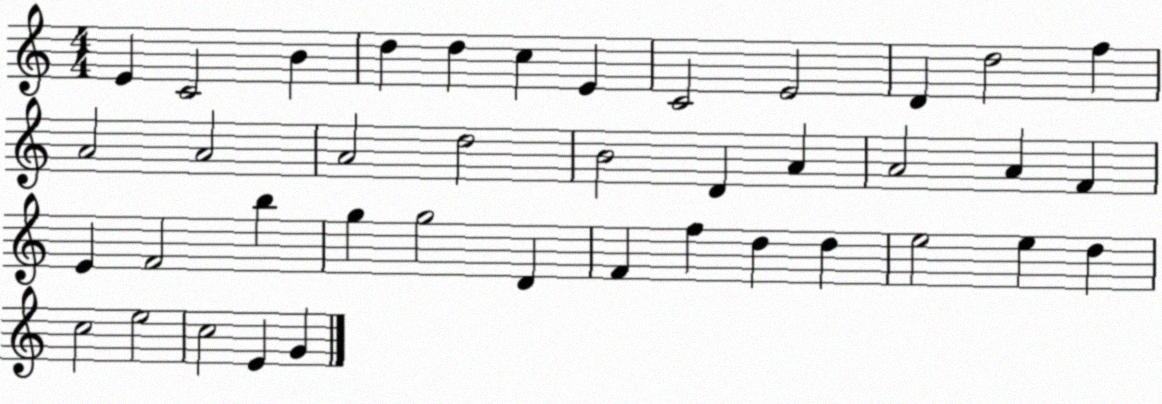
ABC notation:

X:1
T:
M:4/4
L:1/8
K:C
E2 C4 B2 | d2 d2 c2 E2 | C4 E4 | D2 d4 f2 |
A4 A4 | A4 d4 | B4 D2 A2 | A4 A2 F2 |
E2 F4 b2 | g2 g4 D2 | F2 f2 d2 d2 | e4 e2 d2 |
c4 e4 | c4 E2 G2 |]